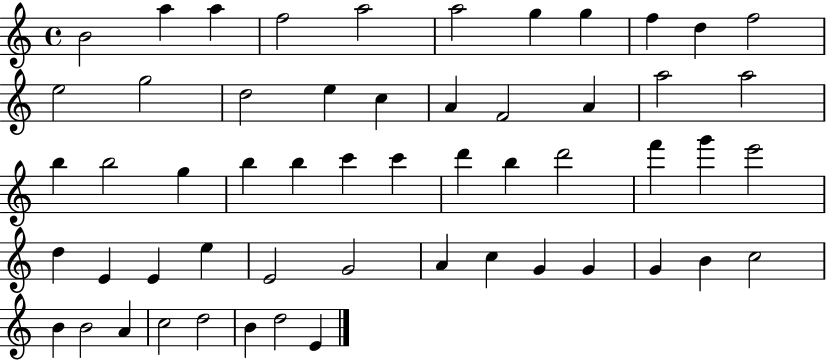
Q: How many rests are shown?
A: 0